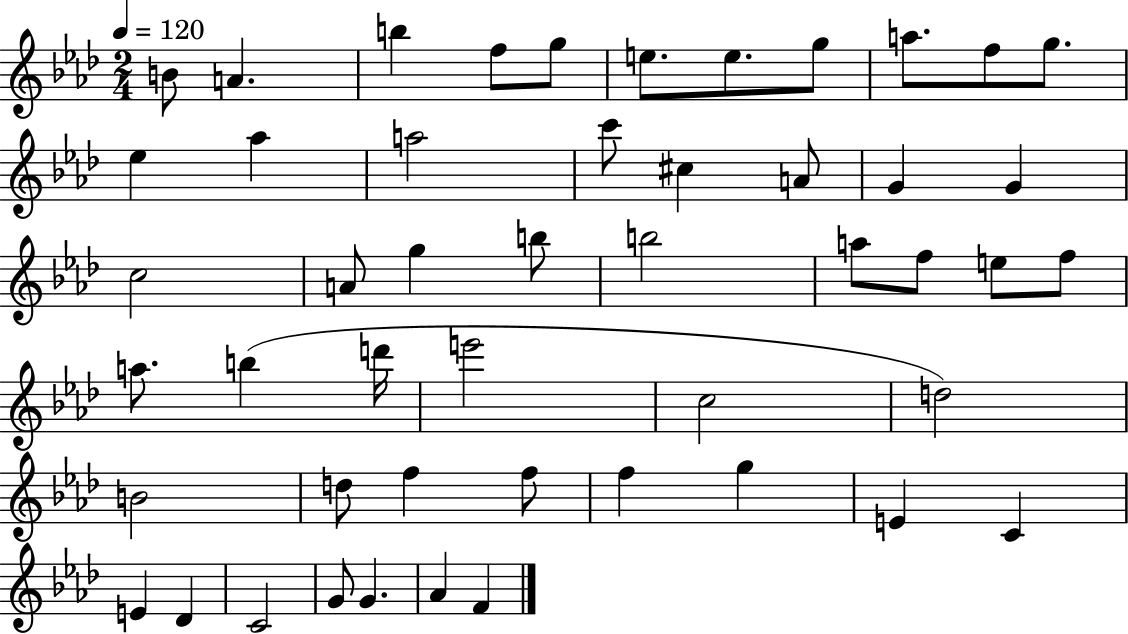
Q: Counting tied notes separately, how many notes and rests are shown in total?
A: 49